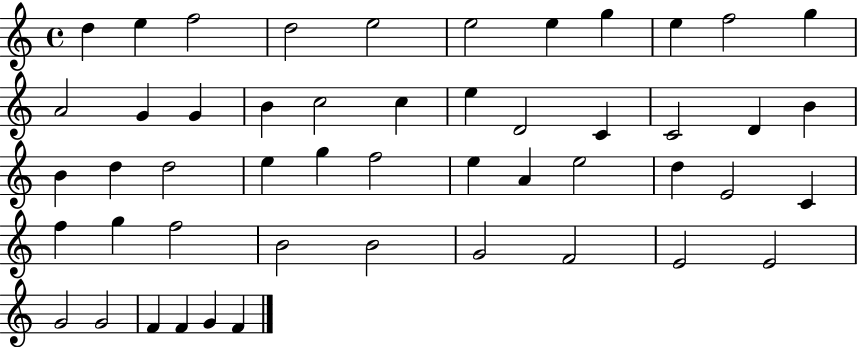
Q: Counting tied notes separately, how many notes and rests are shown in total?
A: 50